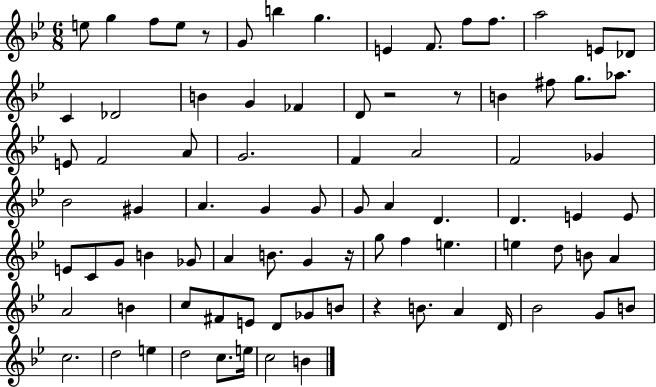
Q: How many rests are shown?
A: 5